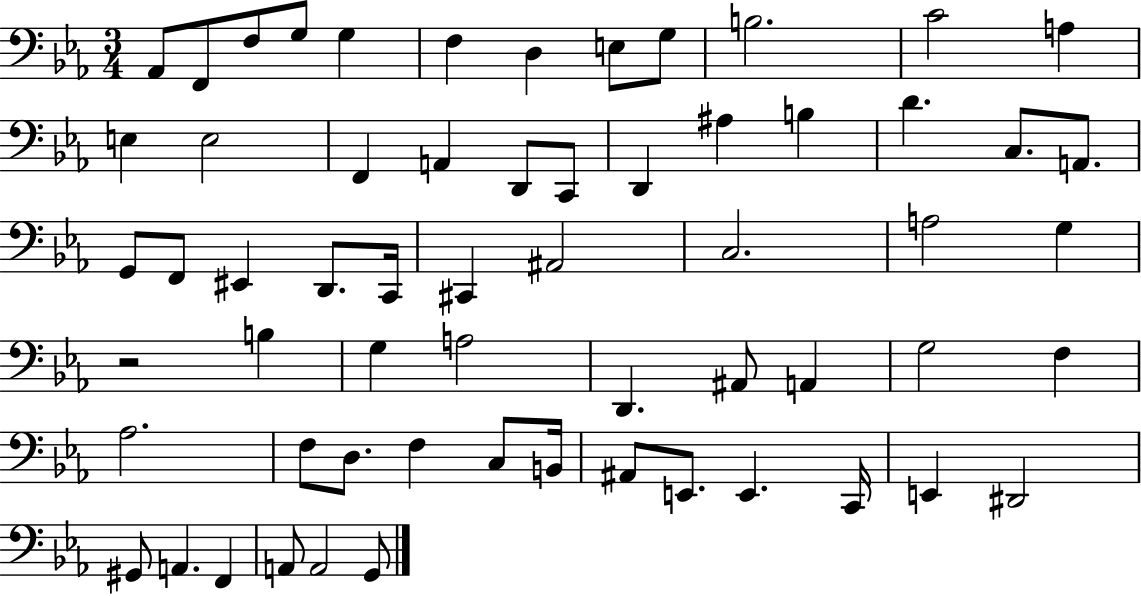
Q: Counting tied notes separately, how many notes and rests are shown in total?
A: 61